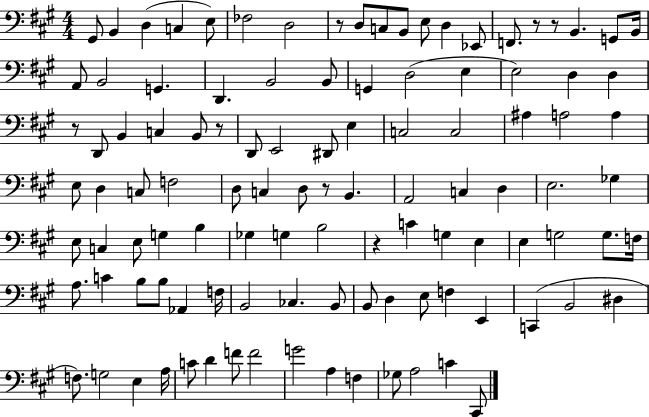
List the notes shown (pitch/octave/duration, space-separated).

G#2/e B2/q D3/q C3/q E3/e Fb3/h D3/h R/e D3/e C3/e B2/e E3/e D3/q Eb2/e F2/e. R/e R/e B2/q. G2/e B2/s A2/e B2/h G2/q. D2/q. B2/h B2/e G2/q D3/h E3/q E3/h D3/q D3/q R/e D2/e B2/q C3/q B2/e R/e D2/e E2/h D#2/e E3/q C3/h C3/h A#3/q A3/h A3/q E3/e D3/q C3/e F3/h D3/e C3/q D3/e R/e B2/q. A2/h C3/q D3/q E3/h. Gb3/q E3/e C3/q E3/e G3/q B3/q Gb3/q G3/q B3/h R/q C4/q G3/q E3/q E3/q G3/h G3/e. F3/s A3/e. C4/q B3/e B3/e Ab2/q F3/s B2/h Cb3/q. B2/e B2/e D3/q E3/e F3/q E2/q C2/q B2/h D#3/q F3/e. G3/h E3/q A3/s C4/e D4/q F4/e F4/h G4/h A3/q F3/q Gb3/e A3/h C4/q C#2/e